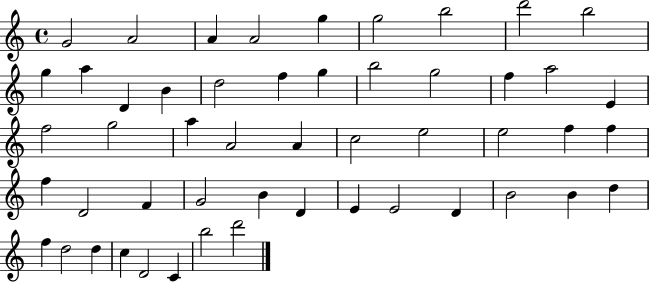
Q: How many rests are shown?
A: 0